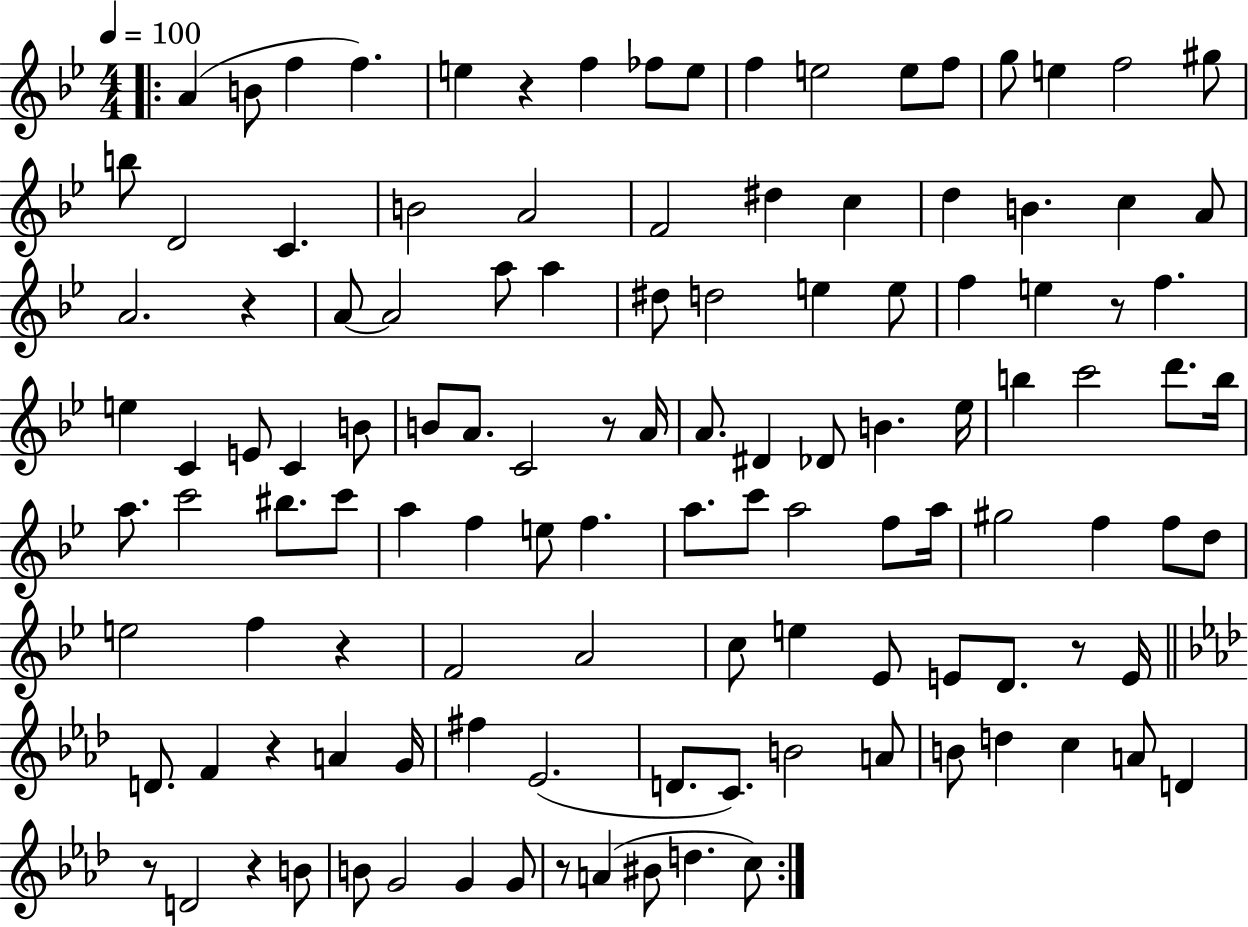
{
  \clef treble
  \numericTimeSignature
  \time 4/4
  \key bes \major
  \tempo 4 = 100
  \repeat volta 2 { \bar ".|:" a'4( b'8 f''4 f''4.) | e''4 r4 f''4 fes''8 e''8 | f''4 e''2 e''8 f''8 | g''8 e''4 f''2 gis''8 | \break b''8 d'2 c'4. | b'2 a'2 | f'2 dis''4 c''4 | d''4 b'4. c''4 a'8 | \break a'2. r4 | a'8~ a'2 a''8 a''4 | dis''8 d''2 e''4 e''8 | f''4 e''4 r8 f''4. | \break e''4 c'4 e'8 c'4 b'8 | b'8 a'8. c'2 r8 a'16 | a'8. dis'4 des'8 b'4. ees''16 | b''4 c'''2 d'''8. b''16 | \break a''8. c'''2 bis''8. c'''8 | a''4 f''4 e''8 f''4. | a''8. c'''8 a''2 f''8 a''16 | gis''2 f''4 f''8 d''8 | \break e''2 f''4 r4 | f'2 a'2 | c''8 e''4 ees'8 e'8 d'8. r8 e'16 | \bar "||" \break \key f \minor d'8. f'4 r4 a'4 g'16 | fis''4 ees'2.( | d'8. c'8.) b'2 a'8 | b'8 d''4 c''4 a'8 d'4 | \break r8 d'2 r4 b'8 | b'8 g'2 g'4 g'8 | r8 a'4( bis'8 d''4. c''8) | }
}